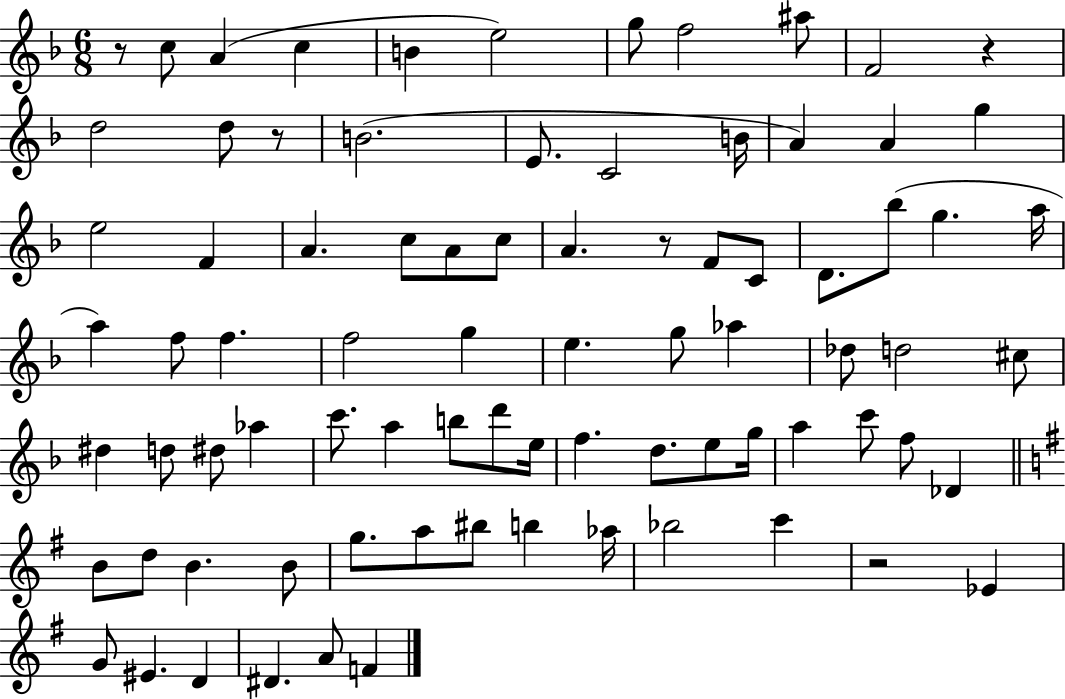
{
  \clef treble
  \numericTimeSignature
  \time 6/8
  \key f \major
  r8 c''8 a'4( c''4 | b'4 e''2) | g''8 f''2 ais''8 | f'2 r4 | \break d''2 d''8 r8 | b'2.( | e'8. c'2 b'16 | a'4) a'4 g''4 | \break e''2 f'4 | a'4. c''8 a'8 c''8 | a'4. r8 f'8 c'8 | d'8. bes''8( g''4. a''16 | \break a''4) f''8 f''4. | f''2 g''4 | e''4. g''8 aes''4 | des''8 d''2 cis''8 | \break dis''4 d''8 dis''8 aes''4 | c'''8. a''4 b''8 d'''8 e''16 | f''4. d''8. e''8 g''16 | a''4 c'''8 f''8 des'4 | \break \bar "||" \break \key e \minor b'8 d''8 b'4. b'8 | g''8. a''8 bis''8 b''4 aes''16 | bes''2 c'''4 | r2 ees'4 | \break g'8 eis'4. d'4 | dis'4. a'8 f'4 | \bar "|."
}